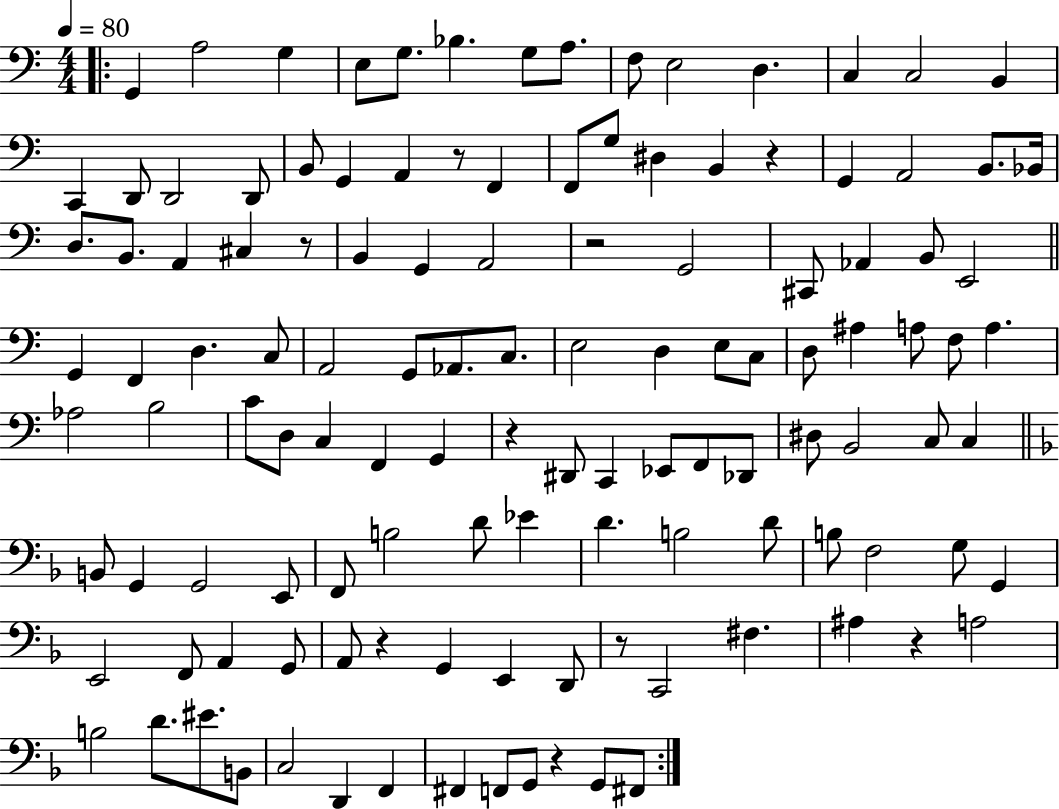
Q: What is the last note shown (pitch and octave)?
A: F#2